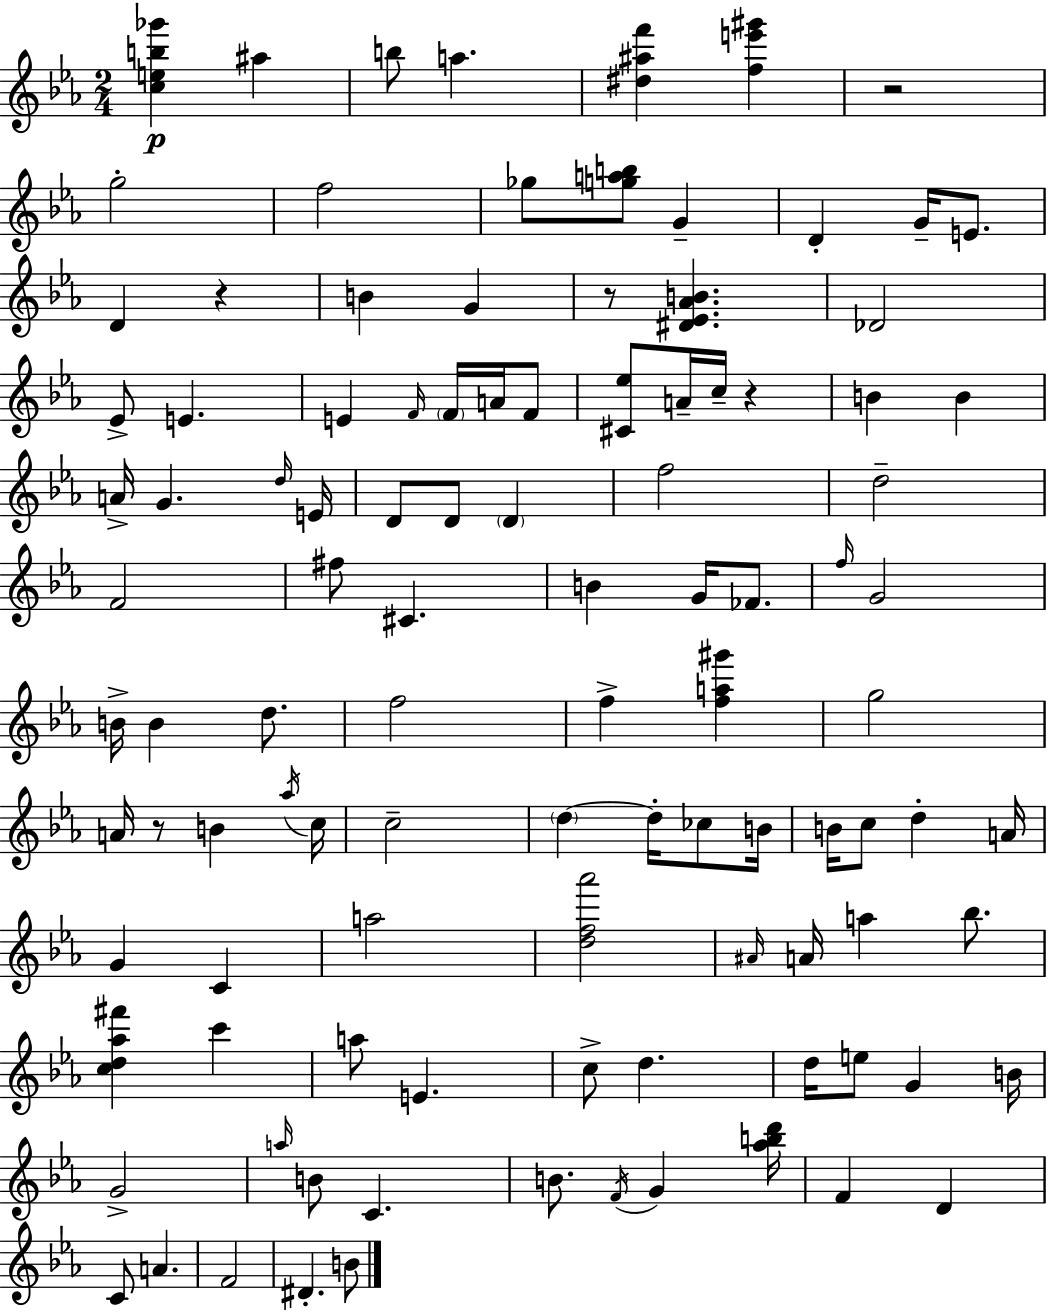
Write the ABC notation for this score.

X:1
T:
M:2/4
L:1/8
K:Eb
!p![c=e=b_g']2 ^a2 | =b =a3 | [^d^af']2 [f=e'^g']2 | z4 |
.g4 | f4 | _g [=g=a=b] !tenuto!=G2 | .D2 !tenuto!G/2 =E3/2 |
D2 z2 | =B2 G2 | z [^DEA=B]3 | _D4 |
!accent!E =E3 | =E2 {F/2} F/2 =A/2 F | [^Ce] !tenuto!=A/2 !tenuto!=c/2 z2 | =B2 =B2 |
!accent!=A/2 G3 {d/2} =E/2 | D D D2 | f4 | !tenuto!d4 |
F4 | ^f ^C3 | =B2 G/2 _F3/2 | {f/2} G4 |
!accent!=B/2 =B2 d3/2 | f4 | !accent!f2 [f=a^g']2 | g4 |
=A/2 z =B2 {/_a/2} c/2 | !tenuto!c4 | d2- .d/2 _c =B/2 | =B/2 c .d2 =A/2 |
G2 C2 | =a4 | [dfa']4 | {^A/2} =A/2 =a2 b3/2 |
[cda^f']2 c'2 | =a =E3 | !accent!c d3 | d/2 =e G2 =B/2 |
!accent!G4 | {=a/2} =B C3 | =B3/2 {/F/2} G2 [a=bd']/2 | F2 D2 |
C =A3 | F4 | .^D3 =B |]